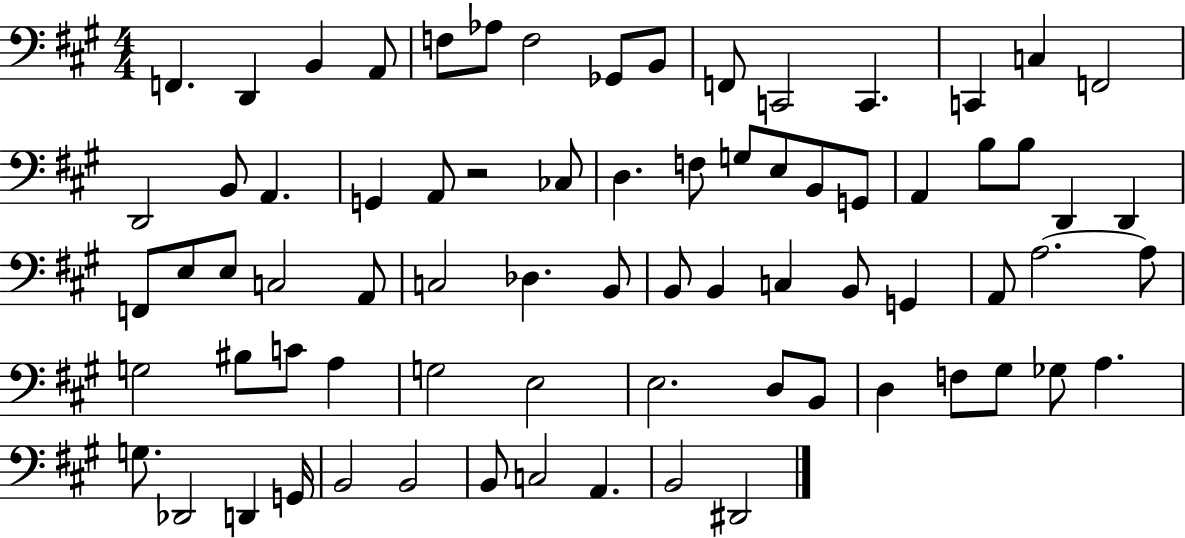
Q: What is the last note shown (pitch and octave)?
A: D#2